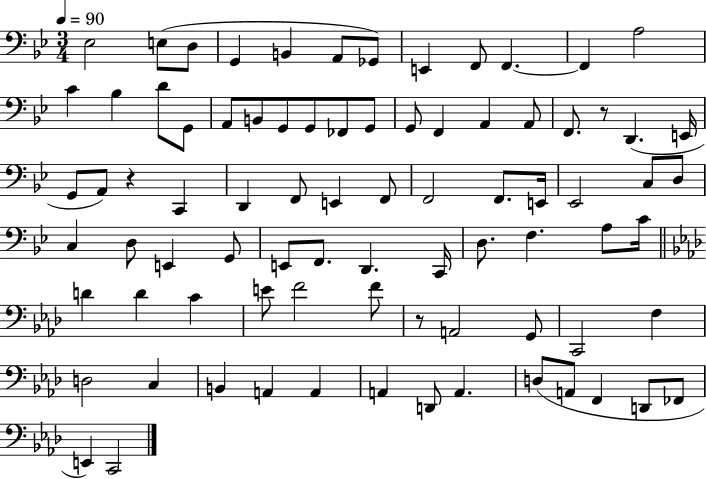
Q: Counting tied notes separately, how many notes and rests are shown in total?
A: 82